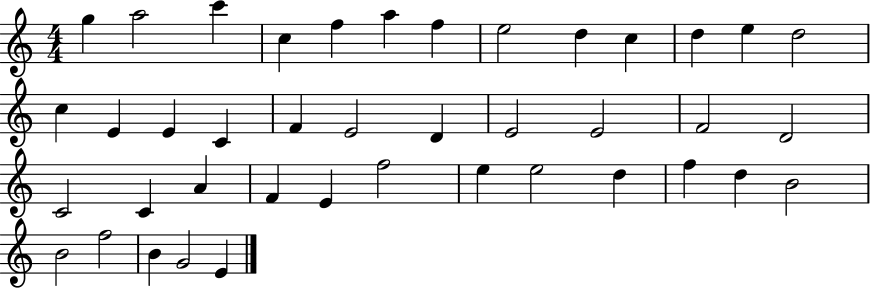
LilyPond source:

{
  \clef treble
  \numericTimeSignature
  \time 4/4
  \key c \major
  g''4 a''2 c'''4 | c''4 f''4 a''4 f''4 | e''2 d''4 c''4 | d''4 e''4 d''2 | \break c''4 e'4 e'4 c'4 | f'4 e'2 d'4 | e'2 e'2 | f'2 d'2 | \break c'2 c'4 a'4 | f'4 e'4 f''2 | e''4 e''2 d''4 | f''4 d''4 b'2 | \break b'2 f''2 | b'4 g'2 e'4 | \bar "|."
}